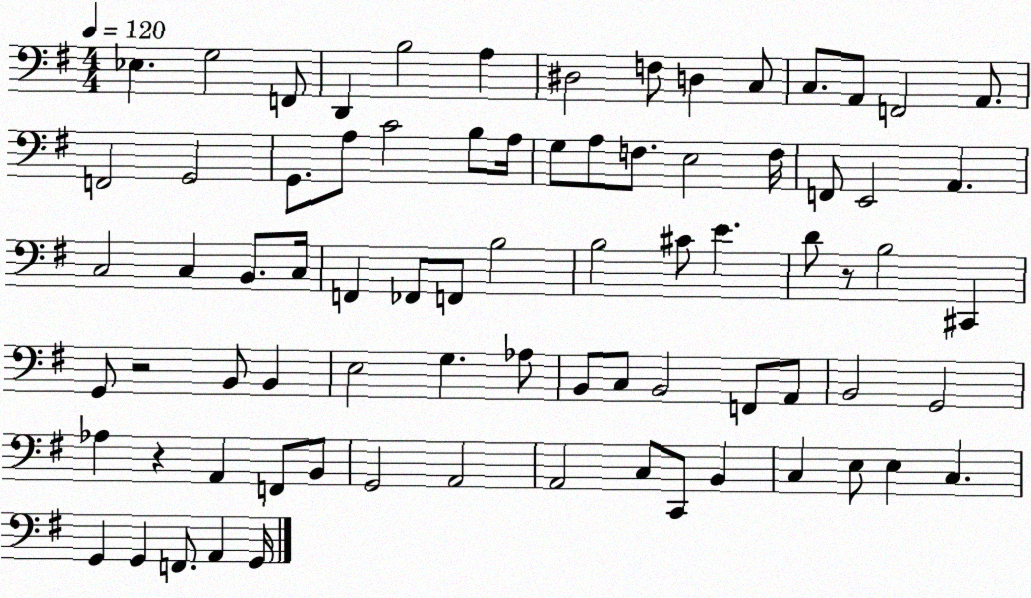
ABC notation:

X:1
T:
M:4/4
L:1/8
Q:1/4=120
K:G clef=bass
_E,3 G,4 =F,, | D,,2 B,4 A,2 | ^D,4 =F, =D,2 C, | C,3/2 A,, =F,,4 A,,3/2 |
=F,,4 G,,4 | G,,3/2 A, C4 B, A,/2 | G, A, =F,3/2 E,4 =F,/2 | =F,, E,,4 A,,3 |
C,4 C,2 B,,3/2 C,/2 | =F,,2 _F,, =F,, B,4 | B,4 ^C E3 | D z B,4 ^C,,2 |
G,, z4 B,, B,,2 | E,4 G,3 _A, | B,, C, B,,4 =F,, A,, | B,,4 G,,4 |
_A,2 z2 =A,,2 =F,, B,, | G,,4 A,,4 | A,,4 C, C,, B,,2 | C,2 E, E,2 C,3 |
G,,2 G,,2 =F,,3/2 A,,2 G,,/2 |]